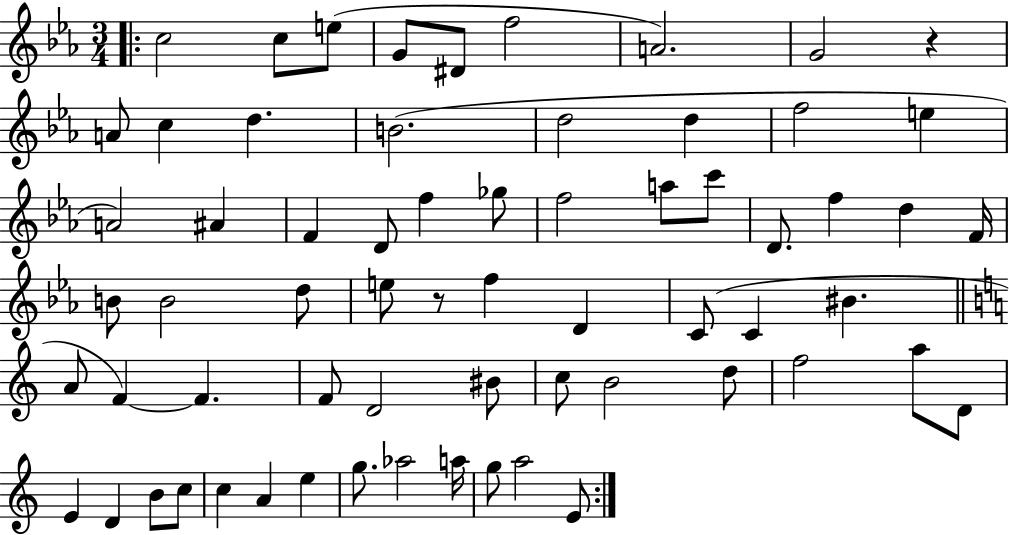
{
  \clef treble
  \numericTimeSignature
  \time 3/4
  \key ees \major
  \repeat volta 2 { \bar ".|:" c''2 c''8 e''8( | g'8 dis'8 f''2 | a'2.) | g'2 r4 | \break a'8 c''4 d''4. | b'2.( | d''2 d''4 | f''2 e''4 | \break a'2) ais'4 | f'4 d'8 f''4 ges''8 | f''2 a''8 c'''8 | d'8. f''4 d''4 f'16 | \break b'8 b'2 d''8 | e''8 r8 f''4 d'4 | c'8( c'4 bis'4. | \bar "||" \break \key c \major a'8 f'4~) f'4. | f'8 d'2 bis'8 | c''8 b'2 d''8 | f''2 a''8 d'8 | \break e'4 d'4 b'8 c''8 | c''4 a'4 e''4 | g''8. aes''2 a''16 | g''8 a''2 e'8 | \break }
}